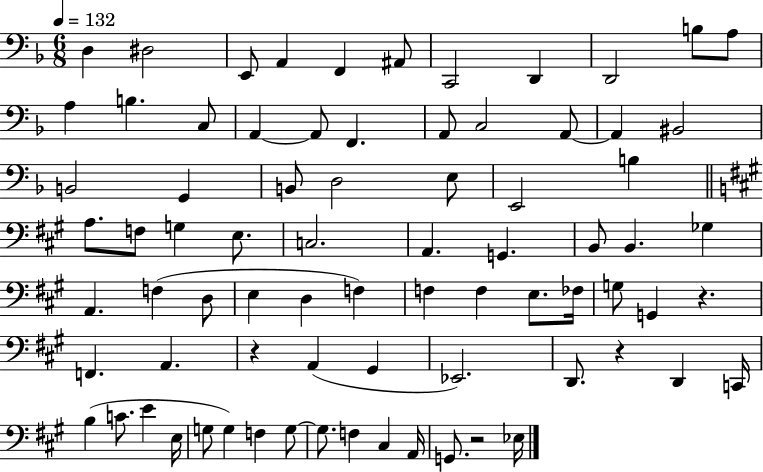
X:1
T:
M:6/8
L:1/8
Q:1/4=132
K:F clef=bass
D,2 ^D,4 | E,, A,,2 F,,2 ^A,, | C,,4 D,,2 | D,,4 =B, A, |
A,2 =B,3 C, | A,,2- A,, F,,3 | A,, C,4 A,,- | A,,2 ^B,,4 |
=B,,4 G,,2 | =B,, D,4 E, | E,,4 =B,2 ||
K:A clef=bass
A,3/2 =F, =G,2 E,3/2 | =C,6 | A,,3 =G,,3 | B,, B,,3 _G,2 |
A,,3 (=F,2 D, | E,2 D,2 =F,2) | =F,2 =F,2 E,3/2 _F,/2 | =G, =G,,2 z3 |
=F,,3 A,,3 | z2 (A,,2 G,,2 | _E,,6) | D,,3/2 z2 D,,2 =C,,/2 |
(B,2 =C3/2 E2 E,/2 | =G, =G,2) =F,2 =G,- | =G,3/2 =F,2 C,2 A,,/2 | =G,,3/2 z4 _E,/2 |]